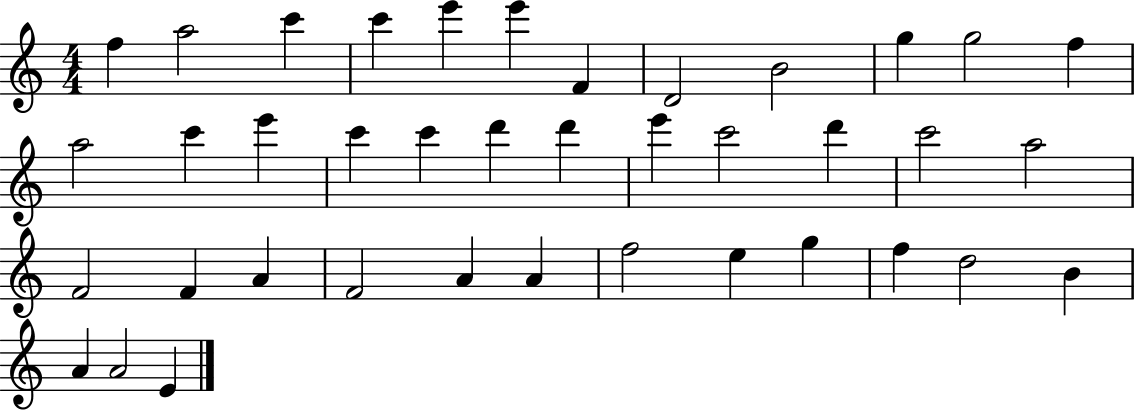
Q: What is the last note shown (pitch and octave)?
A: E4